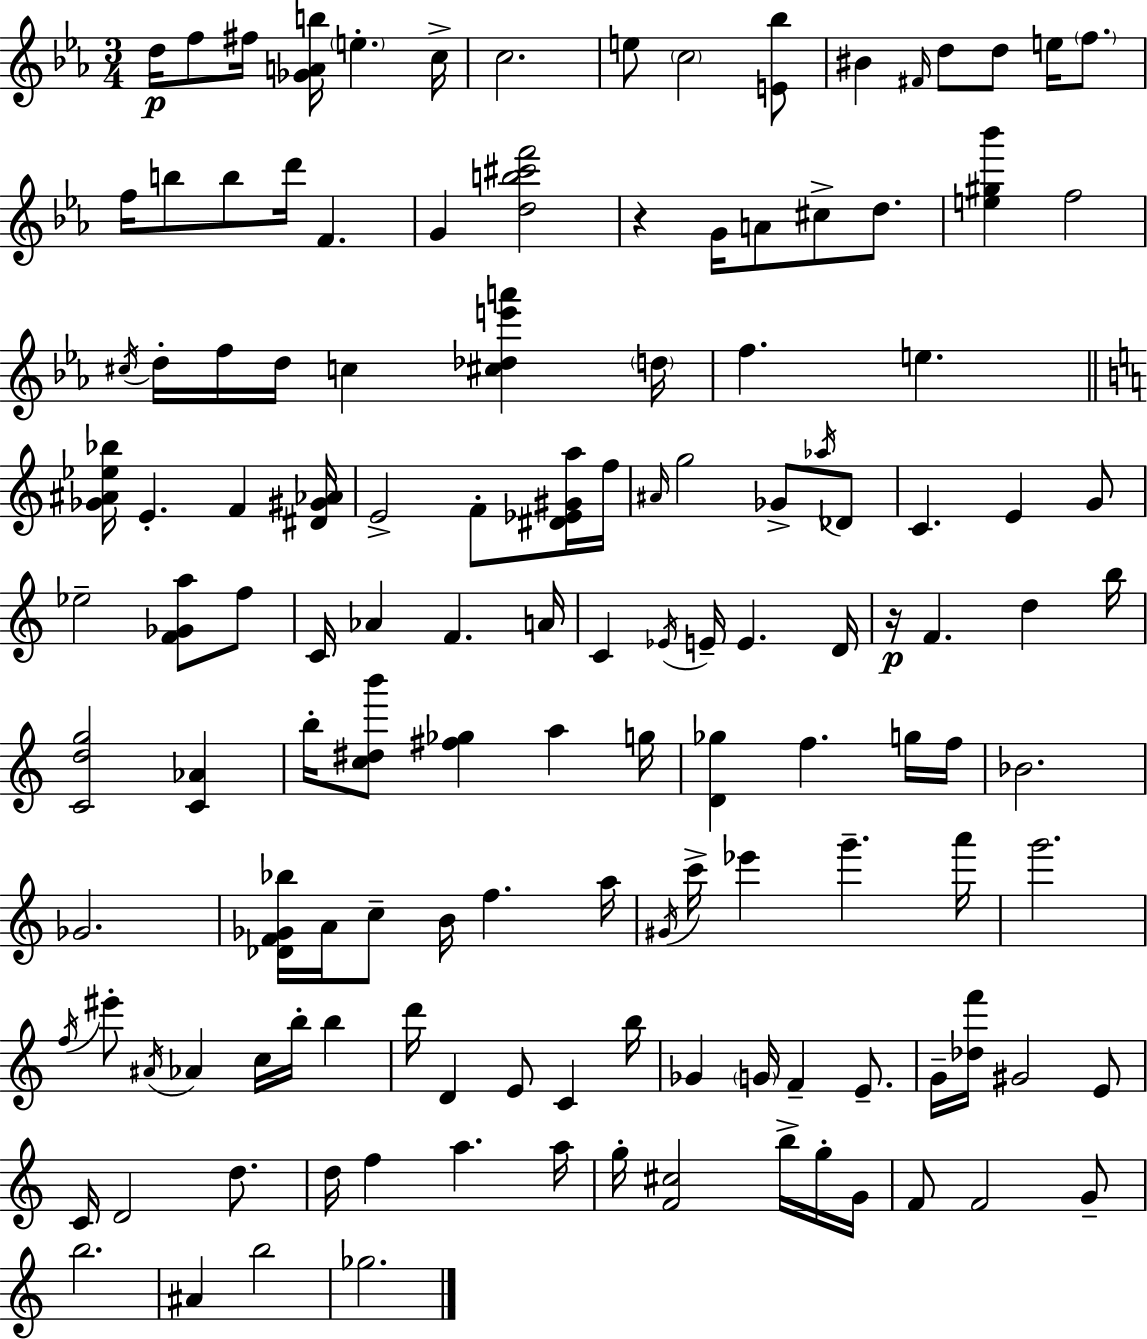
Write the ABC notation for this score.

X:1
T:
M:3/4
L:1/8
K:Eb
!p!d/2 f ^f/2 [_G=A=b]/2 .=e3 !accent!c/2 | c6 | =e c4 [=Eb] | ^B2 {^F/2} d d =e/2 =f3/2 |
f/2 =b =b d'/2 F3 | G2 [d=b^c'f']4 | z2 G/2 =A !accent!^c d3/2 | [=e^gb']2 f4 |
{/^c/2} .d/2 f/2 d/2 =c2 [^c_d=e'=a']2 =d/2 | f3 =e3 ||
K:C
[_G^A_e_b]/2 .=E3 F2 [^D^G_A]/2 | !accent!E4 .F [^D_E^Ga]/2 f/2 | {^A/2} g4 !accent!_G {/_a/2} _D | C3 E2 G |
!tenuto!_e4 [F_Ga] f | C/2 _A2 F3 =A/2 | C2 {/_E/2} !tenuto!=E/2 =E3 D/2 | !p!z/2 F3 d2 b/2 |
[Cdg]4 [C_A]2 | .b/2 [c^db'] [^f_g]2 a2 =g/2 | [D_g]2 f3 =g/2 f/2 | _B6 |
_G6 | [_DF_G_b]/2 A/2 !tenuto!c =B/2 f3 a/2 | {/^G/2} !accent!c'/2 _e'2 !tenuto!=g'3 a'/2 | g'6 |
{/f/2} .^e' {/^A/2} _A2 c/2 .b/2 b2 | d'/2 D2 E C2 b/2 | _G2 =G/2 !tenuto!F2 !tenuto!E3/2 | !tenuto!G/2 [_df']/2 ^G4 E |
C/2 D4 d3/2 | d/2 f2 a3 a/2 | .g/2 [F^c]4 !accent!b/2 .g/2 G/2 | F F4 !tenuto!G |
b6 | ^A2 b4 | _g6 |]